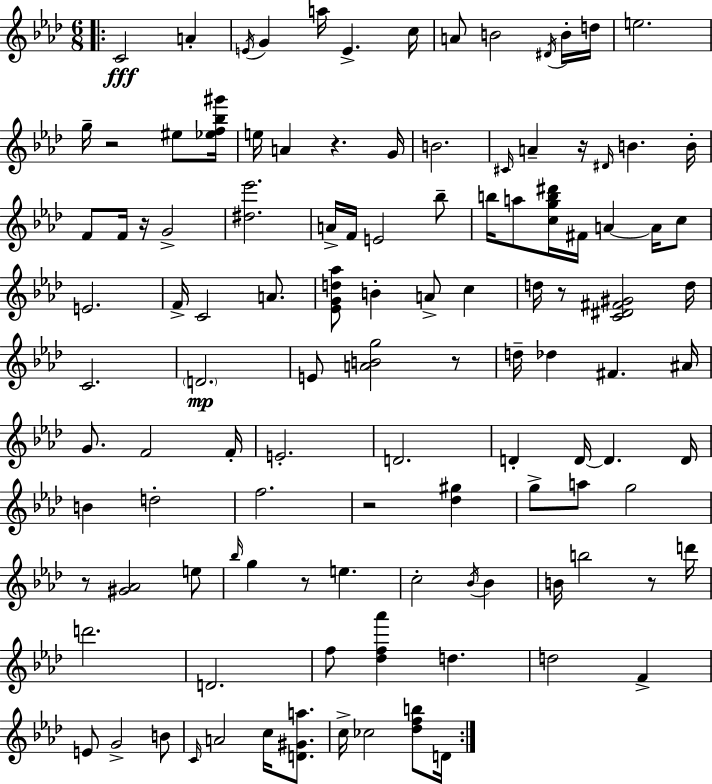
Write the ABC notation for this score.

X:1
T:
M:6/8
L:1/8
K:Ab
|: !fff!C4 .=A2 | {/=E/2} G2 =a/2 !accent!=E3 c/2 | =A =B4 {/^D/2} .=B/2 =d/2 | =e6 |
!tenuto!g/2 z4 ^e [_efb^g']/2 | =e/2 =A2 z3 G/2 | =B6 | {^C/2} !tenuto!=A2 z/2 {^D/2} =B3 .=B/2 |
F F/2 z/2 !accent!G4 | [^de']6 | !accent!=A/2 F/2 =E4 !tenuto!b | =b/2 =a [cg=b^d']/2 ^F/2 =A2- =A/2 c |
=E6 | !accent!F/2 C4 =A3/2 | [EG=da] .=B2 !accent!=A c2 | =d/2 z [C^D^F^G]4 =d/2 |
C6 | !mp!=D6 | =E [=A=Bg]4 z | !tenuto!=d/2 _d2 ^F3 ^A/2 |
G3/2 F4 .F/2 | .=E6 | =D6 | .=D2 =D/2- =D3 =D/2 |
=B2 .=d4 | f6 | z4 [d^g]2 | !accent!g =a g4 |
z [^GA]4 =e | {b/2} g2 z =e3 | .c4 {/B/2} B2 | =B/2 =b4 z =d'/2 |
=d'6 | =D6 | f [dfa']2 =d3 | =d4 !accent!F2 |
=E !accent!G4 =B | {C/2} =A4 c/2 [=D^G=a]3/2 | !accent!c/2 _c4 [df=b] =D/2 :|